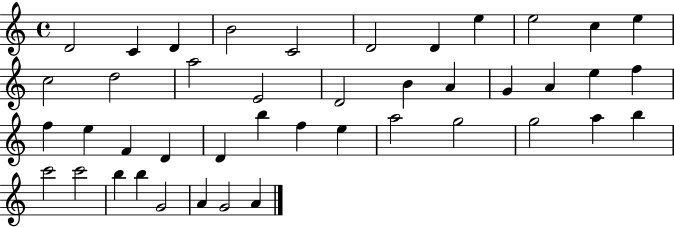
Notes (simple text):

D4/h C4/q D4/q B4/h C4/h D4/h D4/q E5/q E5/h C5/q E5/q C5/h D5/h A5/h E4/h D4/h B4/q A4/q G4/q A4/q E5/q F5/q F5/q E5/q F4/q D4/q D4/q B5/q F5/q E5/q A5/h G5/h G5/h A5/q B5/q C6/h C6/h B5/q B5/q G4/h A4/q G4/h A4/q